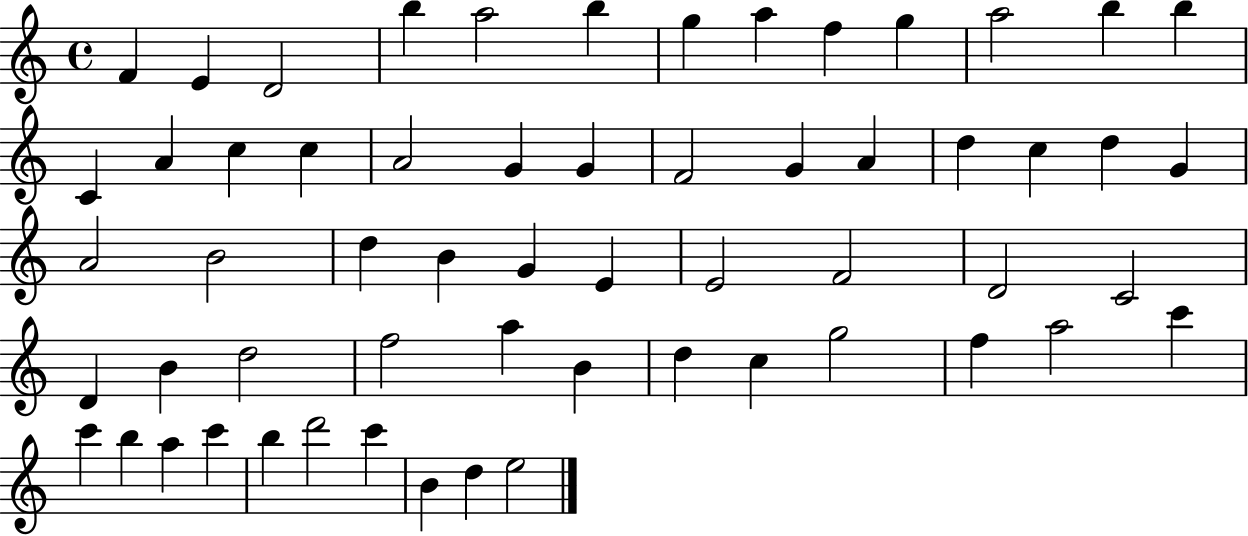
X:1
T:
M:C
L:1/8
K:C
F2 E2 D4 | b2 a4 b2 | g2 a2 f2 g2 | a4 b2 b2 |
C2 A2 c2 c2 | A4 G2 G2 | F4 G2 A2 | d2 c2 d2 G2 |
A4 B4 | d2 B2 G2 E2 | E4 F4 | D4 C4 |
D2 B2 d4 | f4 a2 B2 | d2 c2 g4 | f2 a4 c'2 |
c'2 b2 a2 c'2 | b2 d'4 c'2 | B2 d2 e4 |]